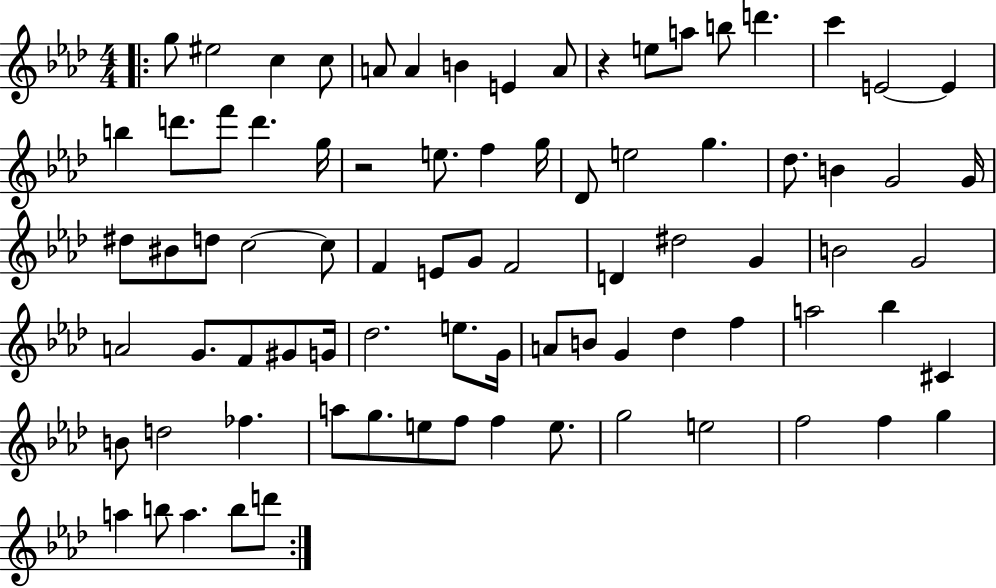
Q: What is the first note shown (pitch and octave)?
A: G5